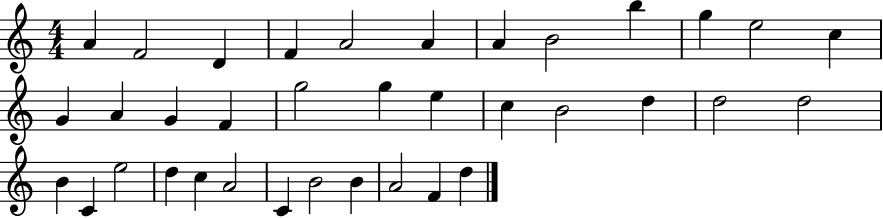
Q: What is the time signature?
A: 4/4